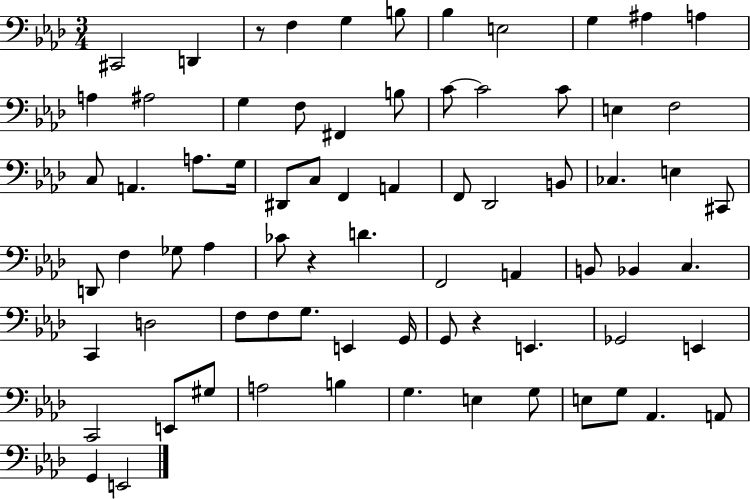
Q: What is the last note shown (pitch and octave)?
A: E2